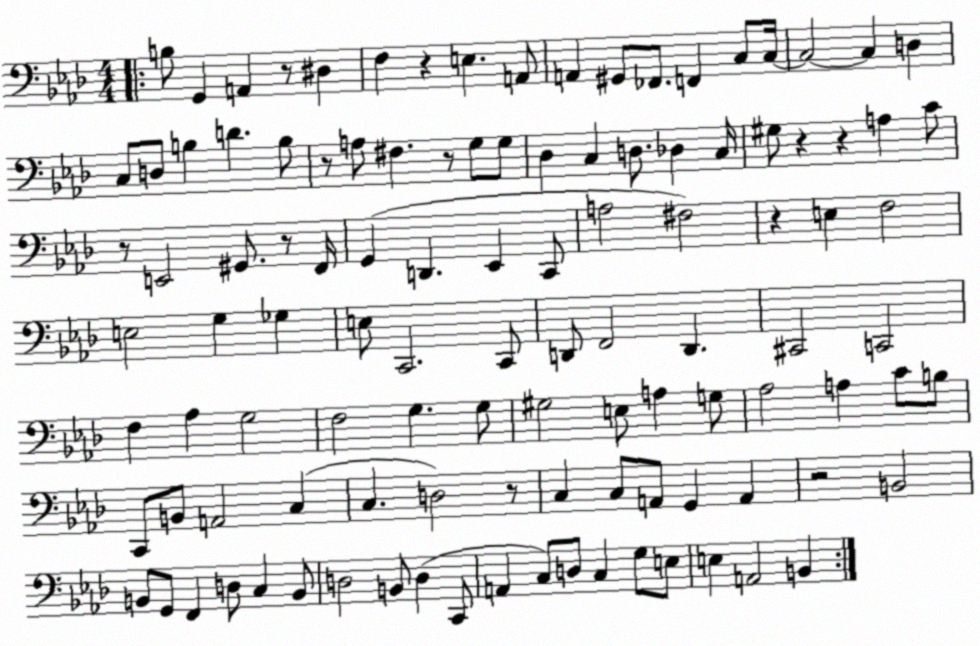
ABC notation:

X:1
T:
M:4/4
L:1/8
K:Ab clef=bass
|: =B, G,,2 =A,,2 z ^D,2 | F,2 z2 =E,3 =A,, | =A,,2 ^G,, _F,,3/2 =F,,2 C, C,/2- | C,4- C,2 =D,2 |
C, =D, =B,2 =D3 =B, | z =A, ^F,3 z G, G, | D,2 C,2 =D,3/2 _D,2 C,/2 | ^G, z2 z2 =A,2 C |
z =E,,4 ^G,,3/2 z F,,/2 | (G,,2 =D,,3 E,,2 C,, | =A,4 ^F,4) | z2 =E,2 F,4 |
=E,4 G,2 _G,2 | =E, C,,6 C,, | =D,, F,,4 =D,,3 | ^C,,4 =C,,4 |
F,2 A,2 G,4 | F,4 G,3 G, | ^G,4 =E, =A,2 =G, | A,4 =A,2 C =B, |
C,, =B,, =A,,4 (C,2 | C,3 =D,4) z | C,2 C, =A,, G,,2 =A,,2 | z4 =B,,4 |
=B,, G,, F,,2 =D, C,2 =B,, | =D,4 =B,, (=D,2 C,, | =A,,2 C,) =D, C,2 G, =E, | =E,2 =A,,4 =B,,2 :|